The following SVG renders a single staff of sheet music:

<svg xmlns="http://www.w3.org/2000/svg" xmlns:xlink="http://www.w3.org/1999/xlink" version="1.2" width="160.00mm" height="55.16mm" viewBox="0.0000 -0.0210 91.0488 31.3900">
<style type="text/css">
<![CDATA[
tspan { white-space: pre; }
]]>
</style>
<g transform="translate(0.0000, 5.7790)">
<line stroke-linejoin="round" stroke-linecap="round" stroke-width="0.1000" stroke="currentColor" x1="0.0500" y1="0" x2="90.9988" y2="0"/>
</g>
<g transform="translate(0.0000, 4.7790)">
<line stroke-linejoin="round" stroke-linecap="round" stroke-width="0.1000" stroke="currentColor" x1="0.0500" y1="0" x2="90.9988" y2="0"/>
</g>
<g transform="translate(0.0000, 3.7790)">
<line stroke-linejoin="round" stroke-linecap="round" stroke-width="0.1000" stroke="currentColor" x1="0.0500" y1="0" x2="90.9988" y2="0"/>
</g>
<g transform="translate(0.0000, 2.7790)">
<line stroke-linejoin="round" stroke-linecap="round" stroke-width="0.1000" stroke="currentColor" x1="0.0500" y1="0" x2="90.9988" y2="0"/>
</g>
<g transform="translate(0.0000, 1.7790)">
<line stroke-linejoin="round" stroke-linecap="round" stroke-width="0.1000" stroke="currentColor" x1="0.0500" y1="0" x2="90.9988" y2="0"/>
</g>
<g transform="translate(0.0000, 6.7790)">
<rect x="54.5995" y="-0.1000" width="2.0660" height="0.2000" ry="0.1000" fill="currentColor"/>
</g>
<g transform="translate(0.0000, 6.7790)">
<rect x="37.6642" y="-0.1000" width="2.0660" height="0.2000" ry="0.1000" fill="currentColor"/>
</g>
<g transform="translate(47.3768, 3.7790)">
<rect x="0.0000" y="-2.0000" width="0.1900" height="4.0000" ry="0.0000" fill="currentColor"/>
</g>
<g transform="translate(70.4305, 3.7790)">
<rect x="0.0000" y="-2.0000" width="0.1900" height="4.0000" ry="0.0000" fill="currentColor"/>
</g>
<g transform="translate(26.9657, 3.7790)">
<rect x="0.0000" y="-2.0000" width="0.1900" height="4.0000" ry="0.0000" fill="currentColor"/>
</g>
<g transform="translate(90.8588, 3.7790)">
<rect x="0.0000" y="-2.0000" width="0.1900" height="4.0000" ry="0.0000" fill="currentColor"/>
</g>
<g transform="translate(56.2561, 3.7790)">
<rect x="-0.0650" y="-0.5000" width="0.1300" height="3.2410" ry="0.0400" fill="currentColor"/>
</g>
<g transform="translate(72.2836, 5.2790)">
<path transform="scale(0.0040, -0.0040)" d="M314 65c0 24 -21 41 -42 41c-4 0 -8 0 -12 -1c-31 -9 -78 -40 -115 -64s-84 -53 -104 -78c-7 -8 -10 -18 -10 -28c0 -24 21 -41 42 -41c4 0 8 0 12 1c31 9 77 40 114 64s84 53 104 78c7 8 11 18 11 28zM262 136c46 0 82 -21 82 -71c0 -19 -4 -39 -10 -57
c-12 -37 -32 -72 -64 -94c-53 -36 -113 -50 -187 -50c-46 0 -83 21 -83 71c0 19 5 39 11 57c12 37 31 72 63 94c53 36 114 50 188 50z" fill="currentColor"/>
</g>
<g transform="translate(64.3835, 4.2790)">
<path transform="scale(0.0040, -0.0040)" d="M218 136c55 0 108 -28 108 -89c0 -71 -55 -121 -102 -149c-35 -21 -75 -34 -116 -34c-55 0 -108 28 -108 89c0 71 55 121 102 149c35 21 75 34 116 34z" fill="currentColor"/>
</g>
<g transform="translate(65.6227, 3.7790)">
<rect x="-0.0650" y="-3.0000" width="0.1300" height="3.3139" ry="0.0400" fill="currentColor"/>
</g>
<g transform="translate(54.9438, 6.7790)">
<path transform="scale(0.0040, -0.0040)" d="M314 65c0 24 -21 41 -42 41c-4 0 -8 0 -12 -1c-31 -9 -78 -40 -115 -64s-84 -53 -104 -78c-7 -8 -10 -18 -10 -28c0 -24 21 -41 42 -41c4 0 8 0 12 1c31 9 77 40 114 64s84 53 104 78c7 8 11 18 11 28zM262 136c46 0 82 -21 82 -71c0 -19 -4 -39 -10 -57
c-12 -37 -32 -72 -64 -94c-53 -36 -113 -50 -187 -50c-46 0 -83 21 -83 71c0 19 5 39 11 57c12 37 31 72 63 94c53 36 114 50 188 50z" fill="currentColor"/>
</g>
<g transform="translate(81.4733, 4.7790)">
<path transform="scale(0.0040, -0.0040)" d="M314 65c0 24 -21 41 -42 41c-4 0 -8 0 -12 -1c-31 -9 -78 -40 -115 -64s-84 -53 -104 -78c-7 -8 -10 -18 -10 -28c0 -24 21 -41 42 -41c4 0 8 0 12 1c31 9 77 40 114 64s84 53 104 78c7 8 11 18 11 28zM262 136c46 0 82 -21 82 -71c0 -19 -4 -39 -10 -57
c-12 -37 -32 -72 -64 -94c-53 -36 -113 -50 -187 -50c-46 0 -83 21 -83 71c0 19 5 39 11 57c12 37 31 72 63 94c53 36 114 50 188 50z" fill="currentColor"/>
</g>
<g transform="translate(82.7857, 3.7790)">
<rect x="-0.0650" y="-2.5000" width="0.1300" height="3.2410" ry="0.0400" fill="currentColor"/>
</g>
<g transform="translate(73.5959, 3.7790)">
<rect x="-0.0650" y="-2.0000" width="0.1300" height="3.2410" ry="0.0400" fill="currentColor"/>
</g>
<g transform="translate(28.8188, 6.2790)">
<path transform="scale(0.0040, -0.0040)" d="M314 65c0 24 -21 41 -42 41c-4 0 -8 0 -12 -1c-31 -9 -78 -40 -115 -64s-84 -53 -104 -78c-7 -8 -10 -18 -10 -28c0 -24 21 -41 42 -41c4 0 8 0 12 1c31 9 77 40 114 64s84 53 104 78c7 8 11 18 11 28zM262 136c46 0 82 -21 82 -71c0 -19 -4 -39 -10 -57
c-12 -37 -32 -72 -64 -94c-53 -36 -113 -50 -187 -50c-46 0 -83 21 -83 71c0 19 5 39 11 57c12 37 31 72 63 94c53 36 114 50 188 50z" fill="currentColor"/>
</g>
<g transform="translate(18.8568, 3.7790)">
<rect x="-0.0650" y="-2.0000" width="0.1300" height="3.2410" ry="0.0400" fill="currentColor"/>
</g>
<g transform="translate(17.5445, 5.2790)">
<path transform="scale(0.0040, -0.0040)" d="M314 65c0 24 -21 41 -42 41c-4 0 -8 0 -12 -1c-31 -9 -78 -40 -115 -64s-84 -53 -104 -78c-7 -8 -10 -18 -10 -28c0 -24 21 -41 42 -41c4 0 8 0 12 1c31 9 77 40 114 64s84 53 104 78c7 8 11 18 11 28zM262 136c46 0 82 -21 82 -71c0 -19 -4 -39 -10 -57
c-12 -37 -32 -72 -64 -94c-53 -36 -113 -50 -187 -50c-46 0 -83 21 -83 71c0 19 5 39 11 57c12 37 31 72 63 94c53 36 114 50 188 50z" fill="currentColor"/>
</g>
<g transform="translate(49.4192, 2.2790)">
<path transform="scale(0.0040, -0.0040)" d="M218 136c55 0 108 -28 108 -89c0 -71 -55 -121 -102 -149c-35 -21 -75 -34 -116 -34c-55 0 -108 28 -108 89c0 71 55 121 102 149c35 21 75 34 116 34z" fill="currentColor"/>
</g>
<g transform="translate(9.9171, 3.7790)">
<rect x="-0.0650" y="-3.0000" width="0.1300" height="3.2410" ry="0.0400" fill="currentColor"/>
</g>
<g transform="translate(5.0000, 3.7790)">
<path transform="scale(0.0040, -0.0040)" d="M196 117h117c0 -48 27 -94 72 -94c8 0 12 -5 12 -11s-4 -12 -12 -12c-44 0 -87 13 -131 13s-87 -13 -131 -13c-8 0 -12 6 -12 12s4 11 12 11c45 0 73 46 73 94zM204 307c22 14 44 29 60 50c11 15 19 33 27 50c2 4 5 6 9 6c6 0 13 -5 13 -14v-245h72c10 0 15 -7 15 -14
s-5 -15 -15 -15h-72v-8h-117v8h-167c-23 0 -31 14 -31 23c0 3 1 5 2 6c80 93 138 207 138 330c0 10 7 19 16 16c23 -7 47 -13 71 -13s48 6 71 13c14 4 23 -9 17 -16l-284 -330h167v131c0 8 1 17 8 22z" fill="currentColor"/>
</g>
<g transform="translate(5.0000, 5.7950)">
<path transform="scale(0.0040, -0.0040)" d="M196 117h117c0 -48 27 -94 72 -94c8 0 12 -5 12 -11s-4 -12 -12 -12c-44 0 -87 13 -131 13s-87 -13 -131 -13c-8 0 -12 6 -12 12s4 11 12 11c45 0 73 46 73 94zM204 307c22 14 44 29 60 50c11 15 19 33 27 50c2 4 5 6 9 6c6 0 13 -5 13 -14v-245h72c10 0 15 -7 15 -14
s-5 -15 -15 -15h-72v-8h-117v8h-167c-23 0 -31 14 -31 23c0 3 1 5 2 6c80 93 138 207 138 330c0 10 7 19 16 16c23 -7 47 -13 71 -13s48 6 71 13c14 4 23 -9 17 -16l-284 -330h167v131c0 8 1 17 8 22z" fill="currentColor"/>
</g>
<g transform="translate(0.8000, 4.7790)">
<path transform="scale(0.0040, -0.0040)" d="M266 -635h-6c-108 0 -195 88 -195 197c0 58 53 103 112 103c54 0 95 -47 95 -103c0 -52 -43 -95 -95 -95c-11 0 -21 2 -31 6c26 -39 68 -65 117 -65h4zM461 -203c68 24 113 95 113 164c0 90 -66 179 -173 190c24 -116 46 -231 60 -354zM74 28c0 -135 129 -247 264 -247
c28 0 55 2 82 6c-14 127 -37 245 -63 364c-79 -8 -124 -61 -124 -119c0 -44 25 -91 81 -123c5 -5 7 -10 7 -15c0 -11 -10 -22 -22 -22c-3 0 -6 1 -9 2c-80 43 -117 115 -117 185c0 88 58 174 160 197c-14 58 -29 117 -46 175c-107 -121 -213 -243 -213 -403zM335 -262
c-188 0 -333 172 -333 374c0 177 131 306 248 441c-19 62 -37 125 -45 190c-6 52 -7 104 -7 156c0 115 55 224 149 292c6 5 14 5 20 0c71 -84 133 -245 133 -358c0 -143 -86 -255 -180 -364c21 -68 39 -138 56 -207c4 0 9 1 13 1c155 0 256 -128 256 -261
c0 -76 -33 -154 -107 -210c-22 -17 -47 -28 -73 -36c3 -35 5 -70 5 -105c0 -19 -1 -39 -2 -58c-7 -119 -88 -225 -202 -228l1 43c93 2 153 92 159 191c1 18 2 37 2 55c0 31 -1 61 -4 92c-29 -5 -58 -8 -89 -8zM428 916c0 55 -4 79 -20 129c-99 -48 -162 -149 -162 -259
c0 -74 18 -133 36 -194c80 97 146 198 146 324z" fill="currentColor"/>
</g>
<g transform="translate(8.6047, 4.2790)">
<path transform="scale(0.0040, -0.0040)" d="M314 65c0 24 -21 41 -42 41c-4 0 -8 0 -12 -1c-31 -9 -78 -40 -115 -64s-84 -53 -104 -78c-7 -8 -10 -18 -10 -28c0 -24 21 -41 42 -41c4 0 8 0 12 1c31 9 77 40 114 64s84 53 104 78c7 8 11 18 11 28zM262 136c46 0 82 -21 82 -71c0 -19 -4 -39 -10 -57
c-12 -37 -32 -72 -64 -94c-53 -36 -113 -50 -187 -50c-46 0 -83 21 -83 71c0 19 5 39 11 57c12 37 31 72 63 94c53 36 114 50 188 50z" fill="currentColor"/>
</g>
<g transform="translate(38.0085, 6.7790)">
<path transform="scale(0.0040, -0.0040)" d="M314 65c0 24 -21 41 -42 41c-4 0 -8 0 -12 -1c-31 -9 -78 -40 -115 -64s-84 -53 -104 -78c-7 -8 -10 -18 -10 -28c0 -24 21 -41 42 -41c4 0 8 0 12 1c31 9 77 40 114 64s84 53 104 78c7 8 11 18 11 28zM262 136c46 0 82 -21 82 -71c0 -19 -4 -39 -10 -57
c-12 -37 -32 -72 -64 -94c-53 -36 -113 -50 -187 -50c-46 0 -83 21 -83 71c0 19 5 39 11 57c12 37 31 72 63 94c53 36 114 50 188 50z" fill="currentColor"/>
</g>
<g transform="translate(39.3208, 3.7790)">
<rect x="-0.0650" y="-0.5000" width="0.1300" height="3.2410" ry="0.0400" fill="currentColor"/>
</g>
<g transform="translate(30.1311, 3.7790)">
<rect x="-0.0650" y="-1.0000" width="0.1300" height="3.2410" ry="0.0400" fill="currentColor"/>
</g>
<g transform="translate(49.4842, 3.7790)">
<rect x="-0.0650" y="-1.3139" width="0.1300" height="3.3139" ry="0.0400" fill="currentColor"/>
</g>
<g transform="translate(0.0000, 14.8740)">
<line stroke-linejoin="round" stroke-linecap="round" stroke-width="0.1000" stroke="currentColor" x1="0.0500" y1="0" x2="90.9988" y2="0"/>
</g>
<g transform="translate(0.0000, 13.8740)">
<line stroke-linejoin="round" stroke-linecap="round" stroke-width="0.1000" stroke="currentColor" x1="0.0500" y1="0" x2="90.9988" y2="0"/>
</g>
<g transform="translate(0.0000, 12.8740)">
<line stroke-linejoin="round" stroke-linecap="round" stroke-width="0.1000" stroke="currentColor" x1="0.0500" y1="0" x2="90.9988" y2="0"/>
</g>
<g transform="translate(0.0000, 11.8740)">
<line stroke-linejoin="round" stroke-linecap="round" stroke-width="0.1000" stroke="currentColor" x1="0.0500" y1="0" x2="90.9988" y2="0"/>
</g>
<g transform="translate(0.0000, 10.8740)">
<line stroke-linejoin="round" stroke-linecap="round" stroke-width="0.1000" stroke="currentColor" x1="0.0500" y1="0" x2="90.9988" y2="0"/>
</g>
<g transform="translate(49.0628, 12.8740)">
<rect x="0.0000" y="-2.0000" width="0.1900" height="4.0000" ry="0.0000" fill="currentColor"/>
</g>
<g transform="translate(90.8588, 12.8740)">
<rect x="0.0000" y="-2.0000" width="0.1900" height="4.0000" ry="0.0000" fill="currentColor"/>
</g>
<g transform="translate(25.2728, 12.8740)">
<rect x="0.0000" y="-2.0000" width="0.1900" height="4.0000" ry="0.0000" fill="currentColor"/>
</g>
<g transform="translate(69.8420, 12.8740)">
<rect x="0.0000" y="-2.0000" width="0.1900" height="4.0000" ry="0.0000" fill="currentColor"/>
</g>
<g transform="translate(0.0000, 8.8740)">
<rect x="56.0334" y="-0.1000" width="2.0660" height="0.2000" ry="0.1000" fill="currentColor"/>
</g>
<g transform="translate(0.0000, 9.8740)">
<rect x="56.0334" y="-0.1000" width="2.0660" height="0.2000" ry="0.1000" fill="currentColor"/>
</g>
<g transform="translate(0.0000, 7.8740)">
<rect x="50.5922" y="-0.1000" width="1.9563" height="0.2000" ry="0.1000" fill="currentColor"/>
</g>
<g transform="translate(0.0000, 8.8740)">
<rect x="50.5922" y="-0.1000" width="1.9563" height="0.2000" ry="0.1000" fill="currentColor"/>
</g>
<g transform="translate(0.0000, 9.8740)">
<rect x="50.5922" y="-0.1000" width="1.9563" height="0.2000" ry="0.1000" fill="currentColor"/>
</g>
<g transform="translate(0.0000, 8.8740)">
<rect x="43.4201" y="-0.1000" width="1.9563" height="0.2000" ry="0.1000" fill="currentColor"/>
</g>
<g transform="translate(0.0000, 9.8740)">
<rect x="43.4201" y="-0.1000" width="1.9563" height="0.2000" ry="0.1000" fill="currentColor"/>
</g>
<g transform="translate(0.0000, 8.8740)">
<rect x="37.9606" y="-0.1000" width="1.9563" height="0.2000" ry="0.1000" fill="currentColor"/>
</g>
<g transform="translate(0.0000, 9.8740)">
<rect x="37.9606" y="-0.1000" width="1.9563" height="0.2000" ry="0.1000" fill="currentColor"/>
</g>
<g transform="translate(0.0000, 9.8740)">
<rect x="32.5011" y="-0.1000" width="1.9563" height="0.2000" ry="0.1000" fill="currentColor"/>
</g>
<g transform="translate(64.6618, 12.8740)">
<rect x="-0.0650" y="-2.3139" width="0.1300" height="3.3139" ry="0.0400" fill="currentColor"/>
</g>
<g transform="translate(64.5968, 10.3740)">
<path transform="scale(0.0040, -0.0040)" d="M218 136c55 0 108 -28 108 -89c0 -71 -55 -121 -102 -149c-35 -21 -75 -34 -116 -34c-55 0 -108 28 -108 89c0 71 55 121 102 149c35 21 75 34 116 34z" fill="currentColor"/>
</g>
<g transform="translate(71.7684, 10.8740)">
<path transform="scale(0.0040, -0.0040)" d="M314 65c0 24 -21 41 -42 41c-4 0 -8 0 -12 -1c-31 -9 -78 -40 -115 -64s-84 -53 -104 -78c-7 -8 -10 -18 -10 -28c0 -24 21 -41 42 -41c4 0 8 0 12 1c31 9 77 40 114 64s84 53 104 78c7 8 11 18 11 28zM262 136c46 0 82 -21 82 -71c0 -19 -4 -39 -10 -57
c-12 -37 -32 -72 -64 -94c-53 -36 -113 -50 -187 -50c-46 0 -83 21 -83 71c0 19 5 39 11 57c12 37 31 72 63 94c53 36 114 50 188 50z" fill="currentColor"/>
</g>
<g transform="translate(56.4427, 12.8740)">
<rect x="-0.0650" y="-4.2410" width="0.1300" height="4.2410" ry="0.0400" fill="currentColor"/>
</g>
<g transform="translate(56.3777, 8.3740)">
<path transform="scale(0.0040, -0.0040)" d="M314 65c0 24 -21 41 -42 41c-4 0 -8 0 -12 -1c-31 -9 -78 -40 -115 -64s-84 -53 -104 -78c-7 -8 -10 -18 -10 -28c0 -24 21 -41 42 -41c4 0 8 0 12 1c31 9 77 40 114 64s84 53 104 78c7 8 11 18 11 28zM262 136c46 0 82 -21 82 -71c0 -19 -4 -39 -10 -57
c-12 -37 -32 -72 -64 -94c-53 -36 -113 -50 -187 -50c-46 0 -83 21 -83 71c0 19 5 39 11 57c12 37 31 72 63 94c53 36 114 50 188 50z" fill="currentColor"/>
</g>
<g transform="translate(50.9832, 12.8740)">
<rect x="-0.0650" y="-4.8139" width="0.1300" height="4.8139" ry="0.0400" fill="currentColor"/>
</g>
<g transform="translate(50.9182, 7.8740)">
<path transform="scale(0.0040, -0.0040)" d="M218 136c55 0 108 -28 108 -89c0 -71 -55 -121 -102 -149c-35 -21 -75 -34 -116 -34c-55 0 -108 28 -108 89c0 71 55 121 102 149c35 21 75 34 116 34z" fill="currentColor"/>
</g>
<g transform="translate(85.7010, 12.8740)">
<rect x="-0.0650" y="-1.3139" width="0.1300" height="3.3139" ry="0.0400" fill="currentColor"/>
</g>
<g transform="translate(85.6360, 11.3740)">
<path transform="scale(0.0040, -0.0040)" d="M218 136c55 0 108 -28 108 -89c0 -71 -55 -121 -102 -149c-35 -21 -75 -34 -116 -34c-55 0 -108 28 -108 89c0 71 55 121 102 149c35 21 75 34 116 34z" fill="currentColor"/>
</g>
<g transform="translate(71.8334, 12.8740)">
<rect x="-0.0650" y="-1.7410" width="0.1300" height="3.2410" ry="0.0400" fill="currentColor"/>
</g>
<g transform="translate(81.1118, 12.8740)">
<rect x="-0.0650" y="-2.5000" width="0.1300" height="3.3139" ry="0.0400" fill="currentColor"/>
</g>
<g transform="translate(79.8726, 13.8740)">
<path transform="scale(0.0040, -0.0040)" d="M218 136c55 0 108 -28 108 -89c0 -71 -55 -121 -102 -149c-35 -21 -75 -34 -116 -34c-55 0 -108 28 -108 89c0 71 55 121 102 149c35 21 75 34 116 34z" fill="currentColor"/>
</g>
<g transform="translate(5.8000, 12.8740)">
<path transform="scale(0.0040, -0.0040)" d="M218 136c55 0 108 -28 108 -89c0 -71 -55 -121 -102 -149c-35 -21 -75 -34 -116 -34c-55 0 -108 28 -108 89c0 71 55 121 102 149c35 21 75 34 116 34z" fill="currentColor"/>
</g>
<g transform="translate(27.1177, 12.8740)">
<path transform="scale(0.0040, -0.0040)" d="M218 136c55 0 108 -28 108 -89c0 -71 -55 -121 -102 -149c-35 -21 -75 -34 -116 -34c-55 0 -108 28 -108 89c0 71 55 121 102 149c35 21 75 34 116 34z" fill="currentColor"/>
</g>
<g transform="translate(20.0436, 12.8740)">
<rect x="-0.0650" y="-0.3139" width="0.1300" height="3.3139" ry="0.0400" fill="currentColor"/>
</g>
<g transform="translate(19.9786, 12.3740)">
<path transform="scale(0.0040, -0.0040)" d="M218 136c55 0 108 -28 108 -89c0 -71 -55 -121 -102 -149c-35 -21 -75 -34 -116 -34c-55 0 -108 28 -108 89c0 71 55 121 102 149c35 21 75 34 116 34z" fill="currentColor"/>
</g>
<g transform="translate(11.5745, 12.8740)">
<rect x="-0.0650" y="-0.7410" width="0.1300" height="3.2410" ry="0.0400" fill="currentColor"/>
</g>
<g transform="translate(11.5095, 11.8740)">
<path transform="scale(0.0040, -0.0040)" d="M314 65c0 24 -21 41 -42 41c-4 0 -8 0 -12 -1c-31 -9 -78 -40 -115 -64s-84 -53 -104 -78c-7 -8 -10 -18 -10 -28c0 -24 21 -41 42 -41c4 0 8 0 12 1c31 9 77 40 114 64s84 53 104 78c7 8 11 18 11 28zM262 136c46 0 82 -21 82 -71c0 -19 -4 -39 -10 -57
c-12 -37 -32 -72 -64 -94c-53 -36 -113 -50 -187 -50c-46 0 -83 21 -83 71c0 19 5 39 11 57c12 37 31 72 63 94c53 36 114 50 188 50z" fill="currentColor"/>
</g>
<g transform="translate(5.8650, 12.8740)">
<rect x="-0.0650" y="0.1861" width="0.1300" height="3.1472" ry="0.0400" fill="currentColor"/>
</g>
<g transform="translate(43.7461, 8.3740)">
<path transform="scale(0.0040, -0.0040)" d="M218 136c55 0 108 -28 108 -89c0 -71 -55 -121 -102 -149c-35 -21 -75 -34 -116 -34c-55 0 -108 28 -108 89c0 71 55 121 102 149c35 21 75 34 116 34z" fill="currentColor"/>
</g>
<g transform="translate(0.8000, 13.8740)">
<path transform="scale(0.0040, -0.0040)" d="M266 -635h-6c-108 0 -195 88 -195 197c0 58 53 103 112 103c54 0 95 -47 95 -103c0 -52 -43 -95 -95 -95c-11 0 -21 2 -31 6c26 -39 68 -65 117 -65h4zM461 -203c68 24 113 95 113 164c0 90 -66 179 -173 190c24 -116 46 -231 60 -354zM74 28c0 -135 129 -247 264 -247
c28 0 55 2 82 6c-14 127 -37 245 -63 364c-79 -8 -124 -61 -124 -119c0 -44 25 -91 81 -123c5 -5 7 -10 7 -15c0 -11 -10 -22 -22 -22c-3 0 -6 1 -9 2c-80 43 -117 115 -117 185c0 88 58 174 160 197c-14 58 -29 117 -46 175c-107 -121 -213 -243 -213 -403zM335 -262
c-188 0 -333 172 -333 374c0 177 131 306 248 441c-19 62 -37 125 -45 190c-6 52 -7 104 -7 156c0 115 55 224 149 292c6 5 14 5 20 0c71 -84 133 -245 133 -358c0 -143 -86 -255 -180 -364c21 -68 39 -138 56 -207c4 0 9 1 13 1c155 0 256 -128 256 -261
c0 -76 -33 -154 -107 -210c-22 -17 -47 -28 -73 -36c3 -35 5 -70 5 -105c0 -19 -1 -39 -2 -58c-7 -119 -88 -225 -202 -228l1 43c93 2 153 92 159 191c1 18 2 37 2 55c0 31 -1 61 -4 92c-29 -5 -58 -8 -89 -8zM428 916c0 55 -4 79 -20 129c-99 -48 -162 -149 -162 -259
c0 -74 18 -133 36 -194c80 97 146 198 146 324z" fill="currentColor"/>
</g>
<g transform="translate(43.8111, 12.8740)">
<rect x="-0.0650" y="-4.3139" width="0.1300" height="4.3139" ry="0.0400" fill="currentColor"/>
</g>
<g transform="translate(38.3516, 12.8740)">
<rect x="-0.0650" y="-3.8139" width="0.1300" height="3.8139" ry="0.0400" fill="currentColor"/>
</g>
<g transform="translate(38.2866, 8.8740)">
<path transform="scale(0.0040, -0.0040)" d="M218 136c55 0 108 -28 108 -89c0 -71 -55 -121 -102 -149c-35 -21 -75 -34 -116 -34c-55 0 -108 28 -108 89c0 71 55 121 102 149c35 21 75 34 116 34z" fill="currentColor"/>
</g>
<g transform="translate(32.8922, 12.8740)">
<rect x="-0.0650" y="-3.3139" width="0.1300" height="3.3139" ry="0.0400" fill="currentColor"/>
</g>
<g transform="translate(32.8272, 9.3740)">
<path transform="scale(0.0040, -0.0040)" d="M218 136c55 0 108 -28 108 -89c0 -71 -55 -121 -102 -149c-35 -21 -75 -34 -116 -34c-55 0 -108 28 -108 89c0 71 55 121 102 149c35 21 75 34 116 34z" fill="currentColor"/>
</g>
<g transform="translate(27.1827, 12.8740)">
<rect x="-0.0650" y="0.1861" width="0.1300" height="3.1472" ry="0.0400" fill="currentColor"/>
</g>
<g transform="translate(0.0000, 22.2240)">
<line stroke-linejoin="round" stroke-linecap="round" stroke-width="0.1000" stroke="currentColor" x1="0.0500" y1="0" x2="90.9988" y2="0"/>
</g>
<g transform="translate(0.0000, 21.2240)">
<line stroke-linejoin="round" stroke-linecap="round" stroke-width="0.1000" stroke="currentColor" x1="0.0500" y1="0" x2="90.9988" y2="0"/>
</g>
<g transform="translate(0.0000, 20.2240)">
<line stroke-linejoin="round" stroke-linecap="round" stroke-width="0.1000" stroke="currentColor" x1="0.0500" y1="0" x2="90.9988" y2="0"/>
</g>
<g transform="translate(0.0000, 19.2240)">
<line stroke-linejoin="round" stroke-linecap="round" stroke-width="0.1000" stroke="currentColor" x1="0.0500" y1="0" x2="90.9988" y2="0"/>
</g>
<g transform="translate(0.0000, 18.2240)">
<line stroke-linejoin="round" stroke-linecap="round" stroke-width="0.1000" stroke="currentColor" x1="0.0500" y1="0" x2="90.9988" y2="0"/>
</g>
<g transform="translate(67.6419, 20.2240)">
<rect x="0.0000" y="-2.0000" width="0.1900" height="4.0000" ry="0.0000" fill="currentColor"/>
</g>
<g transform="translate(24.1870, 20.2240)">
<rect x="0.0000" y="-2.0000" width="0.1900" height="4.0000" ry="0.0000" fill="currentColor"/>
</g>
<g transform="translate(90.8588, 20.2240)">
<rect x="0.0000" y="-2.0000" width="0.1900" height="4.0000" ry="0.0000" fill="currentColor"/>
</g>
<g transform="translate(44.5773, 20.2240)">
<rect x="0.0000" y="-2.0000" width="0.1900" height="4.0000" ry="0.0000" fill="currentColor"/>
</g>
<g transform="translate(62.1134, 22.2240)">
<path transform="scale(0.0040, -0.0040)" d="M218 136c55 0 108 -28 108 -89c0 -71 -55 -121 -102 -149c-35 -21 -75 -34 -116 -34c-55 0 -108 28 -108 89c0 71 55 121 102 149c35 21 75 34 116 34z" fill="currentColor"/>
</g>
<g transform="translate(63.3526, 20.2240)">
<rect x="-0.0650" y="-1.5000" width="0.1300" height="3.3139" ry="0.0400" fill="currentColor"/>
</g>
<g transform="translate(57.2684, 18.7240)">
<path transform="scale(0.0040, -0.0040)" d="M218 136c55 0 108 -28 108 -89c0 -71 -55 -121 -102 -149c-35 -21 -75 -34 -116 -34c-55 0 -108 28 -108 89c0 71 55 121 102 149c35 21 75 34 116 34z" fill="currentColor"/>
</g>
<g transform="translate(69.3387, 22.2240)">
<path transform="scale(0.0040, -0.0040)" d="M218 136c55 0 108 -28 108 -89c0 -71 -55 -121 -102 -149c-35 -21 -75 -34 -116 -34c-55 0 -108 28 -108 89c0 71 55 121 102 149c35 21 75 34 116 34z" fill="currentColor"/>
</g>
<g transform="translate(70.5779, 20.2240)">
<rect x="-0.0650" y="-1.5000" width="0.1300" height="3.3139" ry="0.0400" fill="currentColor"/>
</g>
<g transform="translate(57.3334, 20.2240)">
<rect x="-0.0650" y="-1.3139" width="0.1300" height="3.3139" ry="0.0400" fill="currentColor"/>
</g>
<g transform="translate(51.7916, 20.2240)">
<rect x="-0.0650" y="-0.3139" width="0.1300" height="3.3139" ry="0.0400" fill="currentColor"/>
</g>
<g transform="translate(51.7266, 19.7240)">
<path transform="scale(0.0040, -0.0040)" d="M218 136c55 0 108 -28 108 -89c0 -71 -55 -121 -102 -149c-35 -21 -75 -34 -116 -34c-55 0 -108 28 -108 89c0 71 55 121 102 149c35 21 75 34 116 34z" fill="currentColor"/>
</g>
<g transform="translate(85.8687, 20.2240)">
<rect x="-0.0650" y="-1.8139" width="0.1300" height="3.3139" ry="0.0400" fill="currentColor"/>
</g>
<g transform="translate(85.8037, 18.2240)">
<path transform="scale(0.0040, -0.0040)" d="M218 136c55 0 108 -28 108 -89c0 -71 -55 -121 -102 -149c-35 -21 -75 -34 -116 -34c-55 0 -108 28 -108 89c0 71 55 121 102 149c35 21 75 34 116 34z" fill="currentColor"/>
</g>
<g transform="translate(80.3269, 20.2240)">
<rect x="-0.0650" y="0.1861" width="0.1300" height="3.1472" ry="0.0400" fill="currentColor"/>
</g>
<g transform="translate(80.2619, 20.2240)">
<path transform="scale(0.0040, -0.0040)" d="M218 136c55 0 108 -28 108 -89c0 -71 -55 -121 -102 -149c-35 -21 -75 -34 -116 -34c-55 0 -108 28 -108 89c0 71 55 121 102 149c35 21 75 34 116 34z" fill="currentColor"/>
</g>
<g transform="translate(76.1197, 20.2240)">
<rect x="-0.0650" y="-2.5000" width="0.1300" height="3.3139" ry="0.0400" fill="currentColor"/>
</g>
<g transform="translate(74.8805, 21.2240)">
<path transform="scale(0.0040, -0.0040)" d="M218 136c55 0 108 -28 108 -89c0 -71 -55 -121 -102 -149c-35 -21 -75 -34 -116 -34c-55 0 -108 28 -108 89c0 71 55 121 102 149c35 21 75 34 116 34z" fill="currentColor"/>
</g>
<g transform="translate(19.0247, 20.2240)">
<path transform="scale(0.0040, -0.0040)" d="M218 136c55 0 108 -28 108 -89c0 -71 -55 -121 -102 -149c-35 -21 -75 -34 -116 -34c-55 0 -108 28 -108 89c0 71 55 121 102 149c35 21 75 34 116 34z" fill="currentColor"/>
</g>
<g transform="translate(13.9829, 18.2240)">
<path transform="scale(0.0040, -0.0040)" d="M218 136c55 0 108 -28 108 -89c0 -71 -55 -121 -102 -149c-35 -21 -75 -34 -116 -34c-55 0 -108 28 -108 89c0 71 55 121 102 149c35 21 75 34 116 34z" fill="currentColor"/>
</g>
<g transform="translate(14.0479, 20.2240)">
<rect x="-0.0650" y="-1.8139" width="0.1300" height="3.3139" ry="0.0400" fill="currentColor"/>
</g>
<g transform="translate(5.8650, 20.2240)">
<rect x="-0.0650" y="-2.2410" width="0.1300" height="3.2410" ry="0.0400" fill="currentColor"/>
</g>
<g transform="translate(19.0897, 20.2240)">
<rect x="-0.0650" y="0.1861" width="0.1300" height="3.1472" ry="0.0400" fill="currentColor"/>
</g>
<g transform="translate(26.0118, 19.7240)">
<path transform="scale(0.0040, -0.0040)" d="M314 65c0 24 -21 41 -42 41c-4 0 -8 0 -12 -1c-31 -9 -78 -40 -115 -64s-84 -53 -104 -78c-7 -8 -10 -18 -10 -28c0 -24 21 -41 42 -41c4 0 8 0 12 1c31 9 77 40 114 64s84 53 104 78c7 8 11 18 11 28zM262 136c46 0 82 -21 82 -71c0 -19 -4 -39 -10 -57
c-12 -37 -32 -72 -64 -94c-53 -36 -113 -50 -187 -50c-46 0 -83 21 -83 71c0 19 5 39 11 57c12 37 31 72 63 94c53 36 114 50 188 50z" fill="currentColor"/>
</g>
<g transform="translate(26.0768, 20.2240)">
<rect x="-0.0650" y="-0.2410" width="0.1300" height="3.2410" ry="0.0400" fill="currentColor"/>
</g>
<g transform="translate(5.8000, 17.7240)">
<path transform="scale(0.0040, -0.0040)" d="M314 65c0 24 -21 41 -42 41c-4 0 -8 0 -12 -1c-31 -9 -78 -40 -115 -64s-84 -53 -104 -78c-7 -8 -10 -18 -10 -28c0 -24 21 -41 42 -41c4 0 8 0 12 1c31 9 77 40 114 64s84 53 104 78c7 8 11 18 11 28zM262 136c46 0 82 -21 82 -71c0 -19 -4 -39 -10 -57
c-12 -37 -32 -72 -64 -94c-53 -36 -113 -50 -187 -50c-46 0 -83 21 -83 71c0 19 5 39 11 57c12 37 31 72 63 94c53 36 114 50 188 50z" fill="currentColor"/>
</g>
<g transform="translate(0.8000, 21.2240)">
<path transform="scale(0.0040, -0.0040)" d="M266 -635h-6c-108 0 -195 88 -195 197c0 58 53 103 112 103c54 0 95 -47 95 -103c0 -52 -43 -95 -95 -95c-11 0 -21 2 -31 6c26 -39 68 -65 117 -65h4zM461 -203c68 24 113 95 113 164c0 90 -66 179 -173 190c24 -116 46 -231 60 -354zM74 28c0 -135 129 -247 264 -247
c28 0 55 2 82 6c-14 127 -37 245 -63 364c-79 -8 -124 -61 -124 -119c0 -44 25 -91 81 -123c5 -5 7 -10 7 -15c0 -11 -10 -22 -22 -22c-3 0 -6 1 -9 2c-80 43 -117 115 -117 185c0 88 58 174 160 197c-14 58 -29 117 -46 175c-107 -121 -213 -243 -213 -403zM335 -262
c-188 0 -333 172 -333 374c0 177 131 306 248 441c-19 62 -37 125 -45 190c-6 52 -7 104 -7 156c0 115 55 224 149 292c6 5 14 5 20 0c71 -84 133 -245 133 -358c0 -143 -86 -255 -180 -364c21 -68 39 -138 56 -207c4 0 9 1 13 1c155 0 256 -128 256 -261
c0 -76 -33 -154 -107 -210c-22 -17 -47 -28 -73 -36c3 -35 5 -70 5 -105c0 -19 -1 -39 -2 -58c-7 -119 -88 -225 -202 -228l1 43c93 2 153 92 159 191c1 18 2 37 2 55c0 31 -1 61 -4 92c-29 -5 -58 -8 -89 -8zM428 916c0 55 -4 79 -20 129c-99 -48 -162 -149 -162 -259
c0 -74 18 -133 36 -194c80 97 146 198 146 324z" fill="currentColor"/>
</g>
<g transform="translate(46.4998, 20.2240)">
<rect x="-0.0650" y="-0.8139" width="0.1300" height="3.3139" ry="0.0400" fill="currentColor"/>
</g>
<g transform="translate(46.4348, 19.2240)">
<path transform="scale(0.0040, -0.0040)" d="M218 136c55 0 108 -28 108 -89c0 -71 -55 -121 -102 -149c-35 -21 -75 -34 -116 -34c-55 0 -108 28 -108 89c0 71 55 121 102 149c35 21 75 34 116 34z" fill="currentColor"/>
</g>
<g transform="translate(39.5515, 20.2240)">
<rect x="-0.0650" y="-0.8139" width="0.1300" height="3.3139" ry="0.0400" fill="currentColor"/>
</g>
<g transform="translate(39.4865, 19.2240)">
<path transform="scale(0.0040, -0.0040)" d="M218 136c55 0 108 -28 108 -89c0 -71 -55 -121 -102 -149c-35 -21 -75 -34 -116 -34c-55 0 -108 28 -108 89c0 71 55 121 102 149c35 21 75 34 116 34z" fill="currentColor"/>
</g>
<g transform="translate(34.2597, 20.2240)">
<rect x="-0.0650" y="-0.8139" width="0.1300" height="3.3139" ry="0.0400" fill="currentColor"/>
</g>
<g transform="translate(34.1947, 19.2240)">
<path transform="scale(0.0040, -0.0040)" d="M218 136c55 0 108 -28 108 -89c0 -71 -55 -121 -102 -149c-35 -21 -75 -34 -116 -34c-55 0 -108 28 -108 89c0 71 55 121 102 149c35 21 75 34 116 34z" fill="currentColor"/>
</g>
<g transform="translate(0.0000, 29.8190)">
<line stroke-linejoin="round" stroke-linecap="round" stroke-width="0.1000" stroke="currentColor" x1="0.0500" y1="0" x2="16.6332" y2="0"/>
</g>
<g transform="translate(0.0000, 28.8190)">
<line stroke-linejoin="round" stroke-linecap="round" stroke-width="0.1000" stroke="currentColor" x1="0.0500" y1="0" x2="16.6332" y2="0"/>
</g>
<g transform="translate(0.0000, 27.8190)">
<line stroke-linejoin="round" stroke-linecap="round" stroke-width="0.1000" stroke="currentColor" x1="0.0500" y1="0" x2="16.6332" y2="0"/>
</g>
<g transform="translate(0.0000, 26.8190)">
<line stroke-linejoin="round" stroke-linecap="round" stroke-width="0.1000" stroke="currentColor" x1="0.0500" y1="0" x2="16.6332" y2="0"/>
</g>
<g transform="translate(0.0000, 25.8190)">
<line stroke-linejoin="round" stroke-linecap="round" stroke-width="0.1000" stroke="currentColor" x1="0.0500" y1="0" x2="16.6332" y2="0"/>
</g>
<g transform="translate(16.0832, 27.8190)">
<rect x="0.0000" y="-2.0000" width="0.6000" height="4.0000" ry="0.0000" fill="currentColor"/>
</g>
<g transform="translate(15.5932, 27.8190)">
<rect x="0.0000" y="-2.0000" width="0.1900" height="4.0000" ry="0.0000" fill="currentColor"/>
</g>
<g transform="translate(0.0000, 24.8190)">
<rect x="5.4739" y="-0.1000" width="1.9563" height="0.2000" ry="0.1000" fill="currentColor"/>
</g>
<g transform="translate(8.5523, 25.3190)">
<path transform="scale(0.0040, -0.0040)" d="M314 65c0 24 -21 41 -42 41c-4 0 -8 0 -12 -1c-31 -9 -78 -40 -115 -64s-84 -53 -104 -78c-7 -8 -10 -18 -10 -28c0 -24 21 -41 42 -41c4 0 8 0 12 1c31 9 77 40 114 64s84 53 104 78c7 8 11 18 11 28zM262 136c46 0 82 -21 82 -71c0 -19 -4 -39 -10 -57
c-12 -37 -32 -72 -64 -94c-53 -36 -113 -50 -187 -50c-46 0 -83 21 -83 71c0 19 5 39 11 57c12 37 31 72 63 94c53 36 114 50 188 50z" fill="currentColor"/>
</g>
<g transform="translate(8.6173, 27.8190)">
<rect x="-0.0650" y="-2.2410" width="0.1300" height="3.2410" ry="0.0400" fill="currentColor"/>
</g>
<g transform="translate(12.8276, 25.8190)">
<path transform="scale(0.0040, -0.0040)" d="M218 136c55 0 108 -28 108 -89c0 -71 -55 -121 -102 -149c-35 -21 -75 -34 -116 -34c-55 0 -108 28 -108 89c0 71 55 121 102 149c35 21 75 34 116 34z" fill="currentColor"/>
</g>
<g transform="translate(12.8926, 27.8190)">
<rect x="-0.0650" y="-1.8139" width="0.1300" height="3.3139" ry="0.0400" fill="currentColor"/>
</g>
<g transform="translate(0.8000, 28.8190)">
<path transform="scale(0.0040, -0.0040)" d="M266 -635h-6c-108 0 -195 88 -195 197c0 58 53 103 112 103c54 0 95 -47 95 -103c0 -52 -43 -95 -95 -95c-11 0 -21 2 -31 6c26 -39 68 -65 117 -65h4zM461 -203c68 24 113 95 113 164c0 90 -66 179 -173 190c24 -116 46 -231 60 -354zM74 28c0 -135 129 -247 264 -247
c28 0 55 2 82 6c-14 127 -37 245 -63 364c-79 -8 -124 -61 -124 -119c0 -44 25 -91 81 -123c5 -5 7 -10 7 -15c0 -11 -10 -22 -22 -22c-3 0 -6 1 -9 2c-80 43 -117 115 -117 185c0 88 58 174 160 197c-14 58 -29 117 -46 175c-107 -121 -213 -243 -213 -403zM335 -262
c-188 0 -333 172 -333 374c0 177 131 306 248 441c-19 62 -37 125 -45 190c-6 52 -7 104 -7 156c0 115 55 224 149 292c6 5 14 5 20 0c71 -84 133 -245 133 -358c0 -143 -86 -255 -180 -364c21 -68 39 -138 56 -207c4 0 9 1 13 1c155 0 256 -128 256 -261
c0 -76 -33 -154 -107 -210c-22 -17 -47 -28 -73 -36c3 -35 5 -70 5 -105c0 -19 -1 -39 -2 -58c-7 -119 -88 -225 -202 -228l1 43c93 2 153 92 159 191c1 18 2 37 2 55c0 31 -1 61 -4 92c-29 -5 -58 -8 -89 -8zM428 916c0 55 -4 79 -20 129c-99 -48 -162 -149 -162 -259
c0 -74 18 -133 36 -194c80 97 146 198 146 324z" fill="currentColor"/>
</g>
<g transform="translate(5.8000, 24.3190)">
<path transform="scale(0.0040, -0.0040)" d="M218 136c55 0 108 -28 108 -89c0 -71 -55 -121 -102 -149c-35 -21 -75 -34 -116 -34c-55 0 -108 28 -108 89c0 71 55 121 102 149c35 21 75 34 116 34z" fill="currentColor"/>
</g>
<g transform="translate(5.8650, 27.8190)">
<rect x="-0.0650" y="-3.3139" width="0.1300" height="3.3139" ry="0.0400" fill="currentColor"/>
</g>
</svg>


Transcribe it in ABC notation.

X:1
T:
M:4/4
L:1/8
K:C
A4 F4 | D4 C4 | e2 C4 A2 | F4 G4 |
B2 d4 c2 | B2 b2 c'2 d'2 | e'2 d'4 g2 | f4 G2 e2 |
g4 f2 B2 | c4 d2 d2 | d2 c2 e2 E2 | E2 G2 B2 f2 |
b2 g4 f2 |]